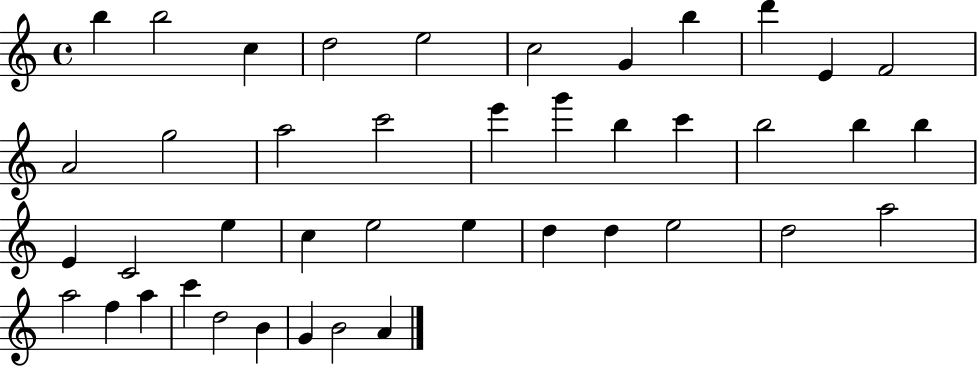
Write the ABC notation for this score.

X:1
T:
M:C
L:1/8
K:C
b2 b4 c2 | d4 e4 | c4 G2 b2 | d'2 E2 F4 |
A4 g4 | a4 c'4 | e'2 g'2 b2 c'2 | b4 b2 b2 |
E2 C4 e2 | c2 e4 e2 | d2 d2 e4 | d4 a4 |
a4 f2 a2 | c'2 d4 B2 | G2 B4 A2 |]